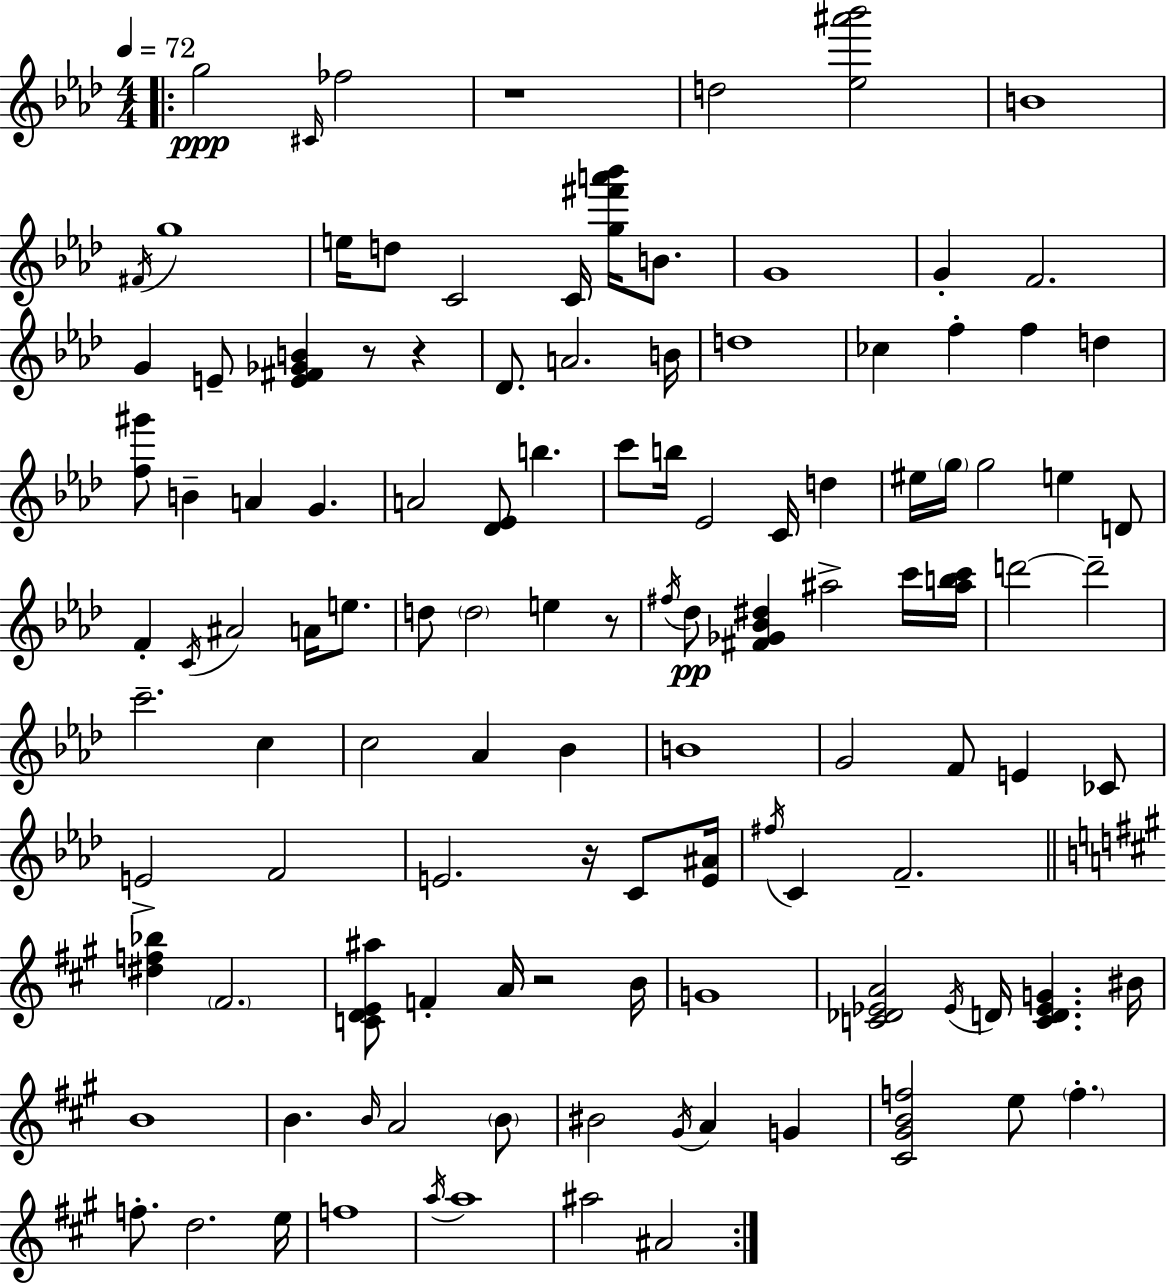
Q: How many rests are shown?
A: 6